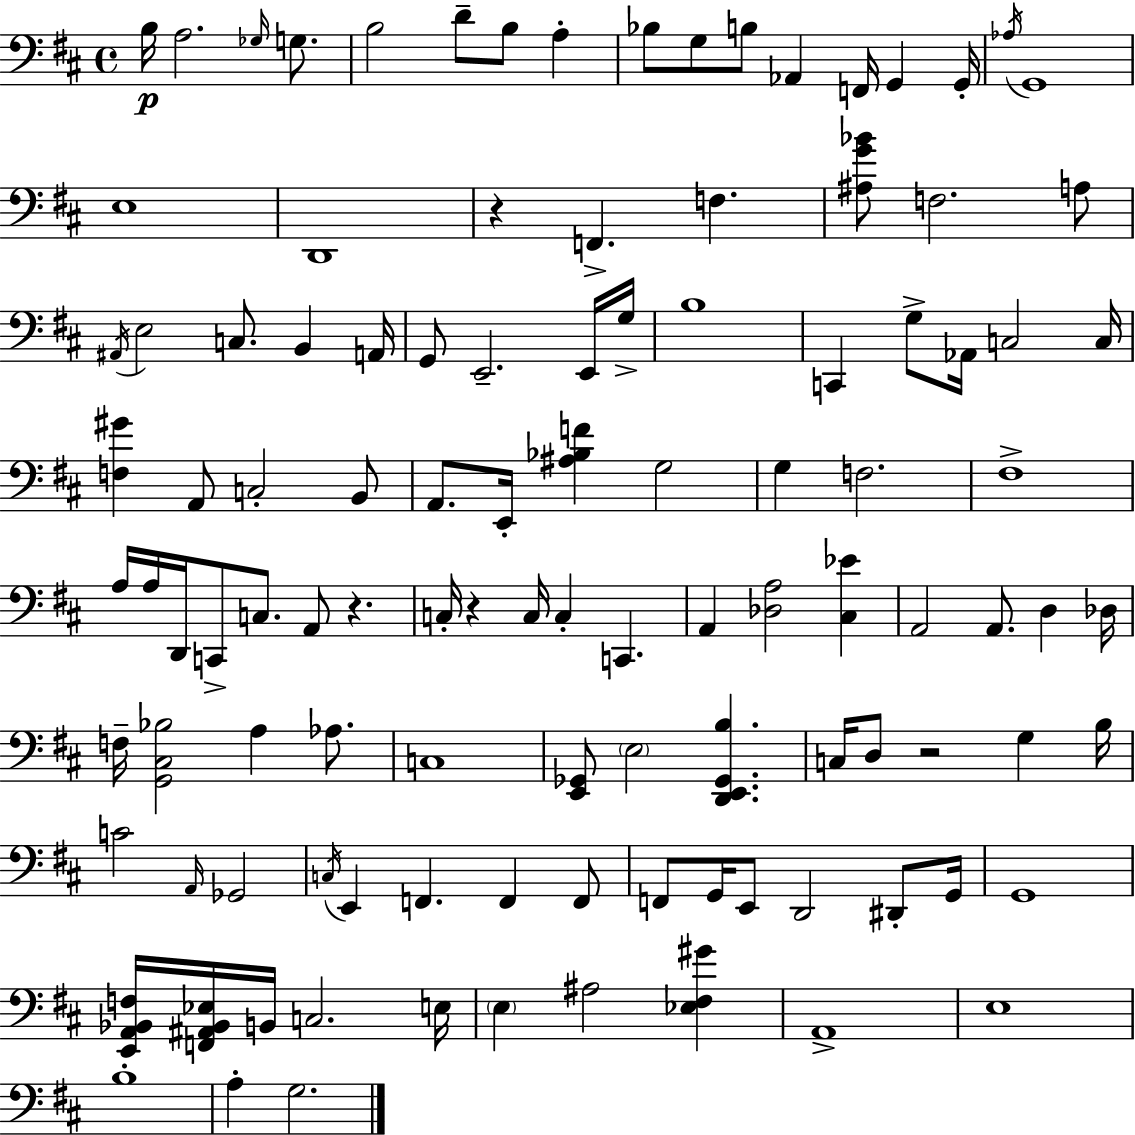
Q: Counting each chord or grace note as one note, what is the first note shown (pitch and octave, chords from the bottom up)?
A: B3